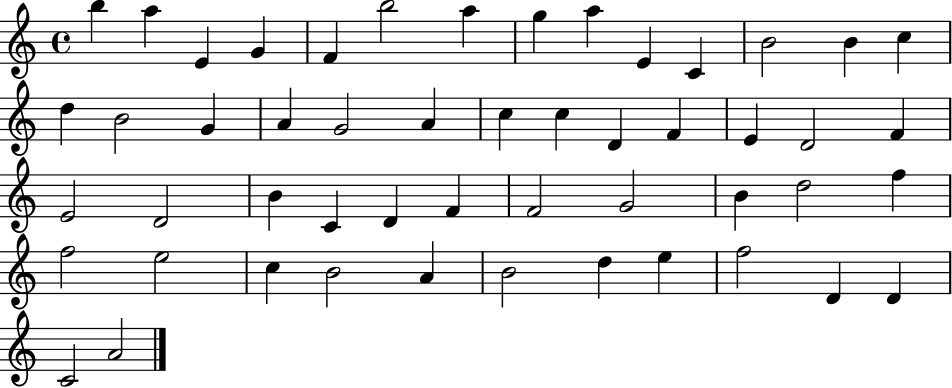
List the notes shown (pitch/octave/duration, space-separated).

B5/q A5/q E4/q G4/q F4/q B5/h A5/q G5/q A5/q E4/q C4/q B4/h B4/q C5/q D5/q B4/h G4/q A4/q G4/h A4/q C5/q C5/q D4/q F4/q E4/q D4/h F4/q E4/h D4/h B4/q C4/q D4/q F4/q F4/h G4/h B4/q D5/h F5/q F5/h E5/h C5/q B4/h A4/q B4/h D5/q E5/q F5/h D4/q D4/q C4/h A4/h